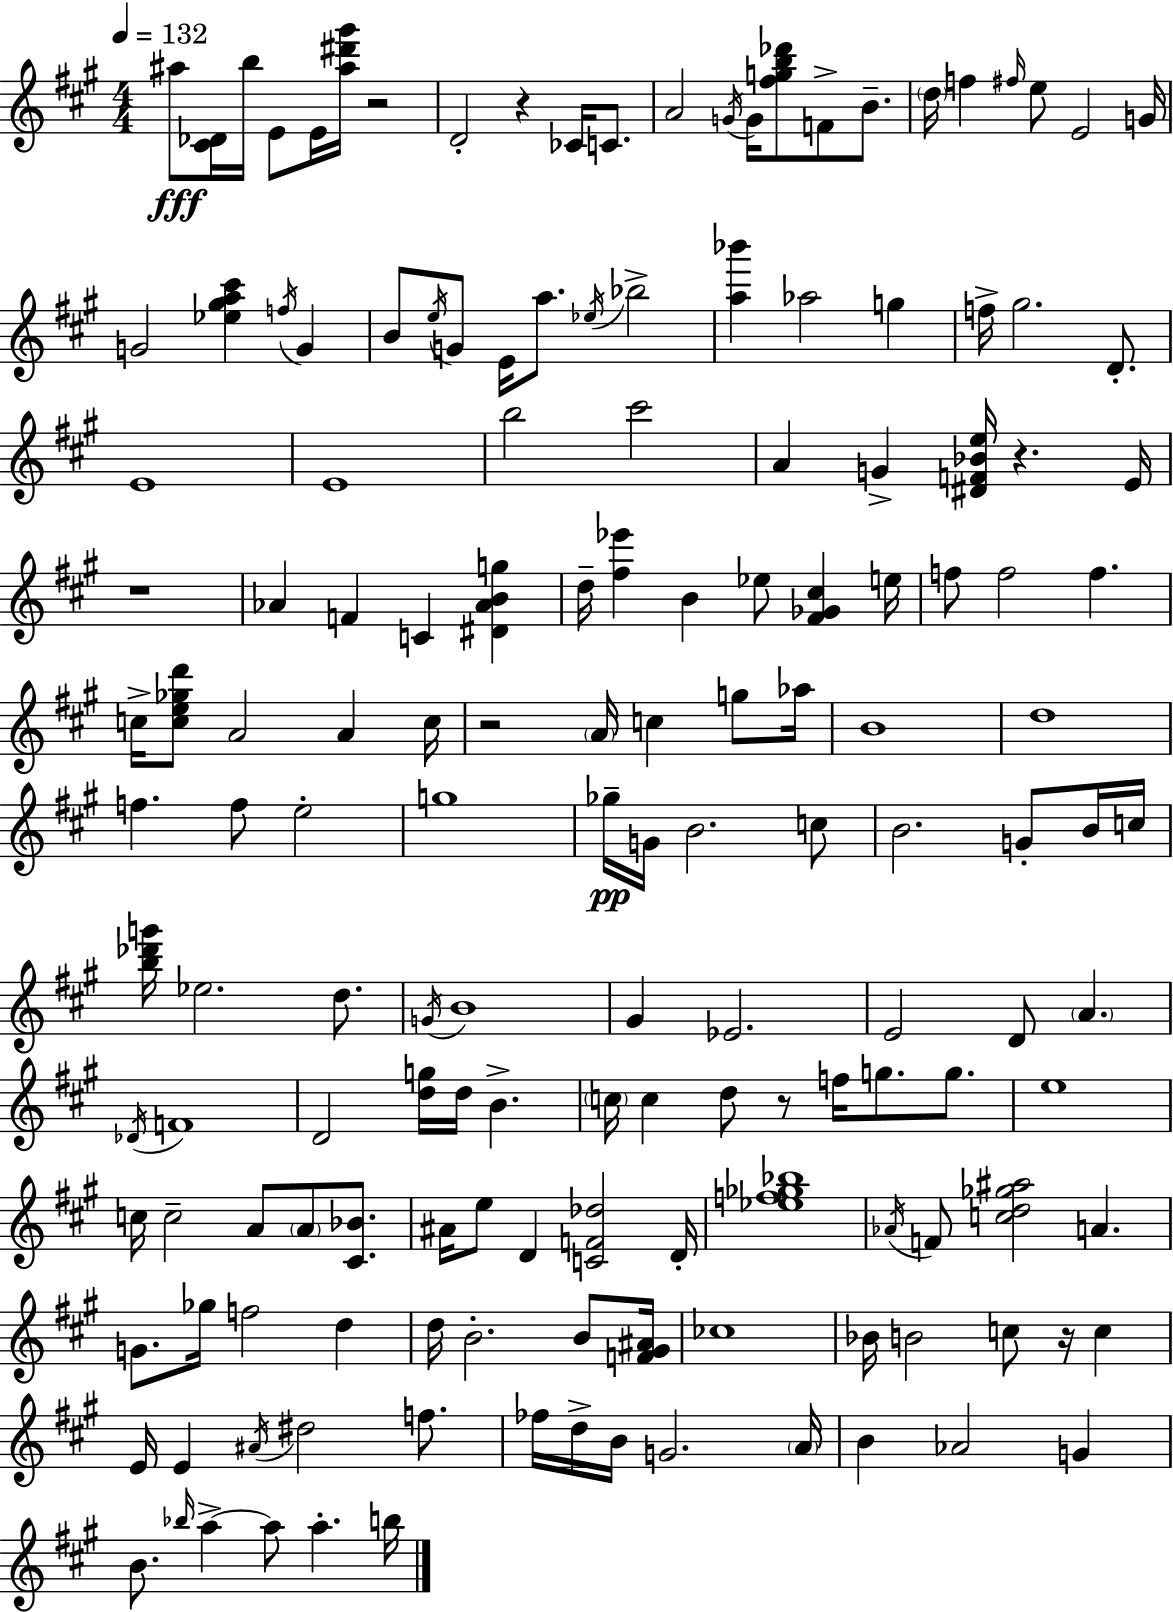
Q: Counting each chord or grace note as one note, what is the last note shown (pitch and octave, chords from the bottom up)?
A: B5